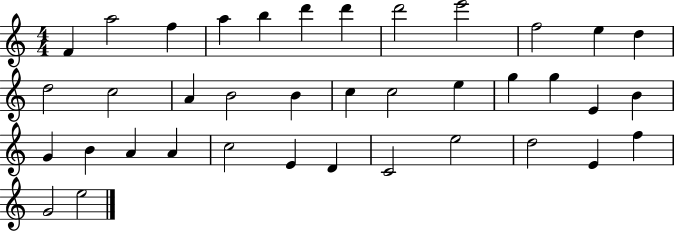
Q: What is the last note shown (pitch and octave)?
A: E5